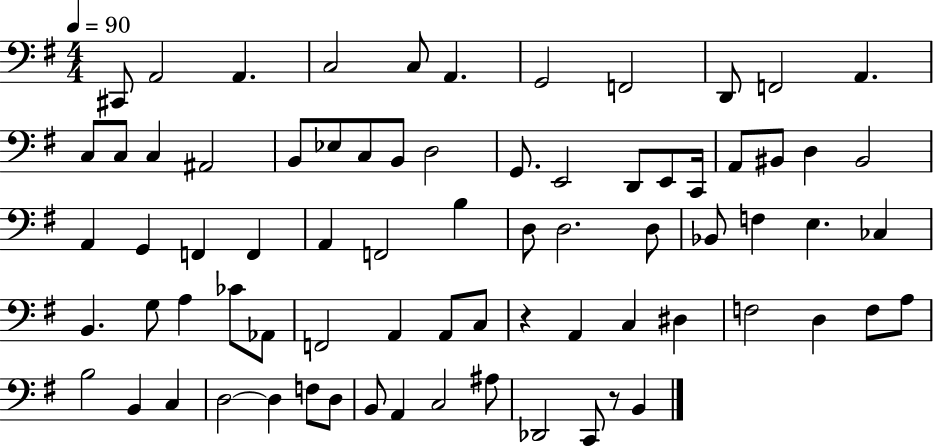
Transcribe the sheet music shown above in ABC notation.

X:1
T:
M:4/4
L:1/8
Q:1/4=90
K:G clef=bass
^C,, A,,4 A,,3 | C,4 C, A,,3 | G,,4 =F,,4 | D,, =F,,4 A,,3 |
C, C, C,2 ^A,,4 | B,, _E, C, B,, D,4 | G,,3/2 E,,4 D,, E,, C,,/2 | A,, ^B,, D,2 ^B,,4 |
A,,2 G,,2 =F,,2 =F,,2 | A,,2 =F,,4 B,2 | D, D,6 D, | _B,, =F,2 E,3 _C,2 |
B,,3 G, A,2 _C _A,, | =F,,4 A,,2 A,, C, | z2 A,,2 C,2 ^D,2 | =F,4 D,2 =F, A, |
B,4 B,,2 C,2 | D,4- D,2 =F, D, | B,, A,,2 C,4 ^A, | _D,,4 C,, z B,,2 |]